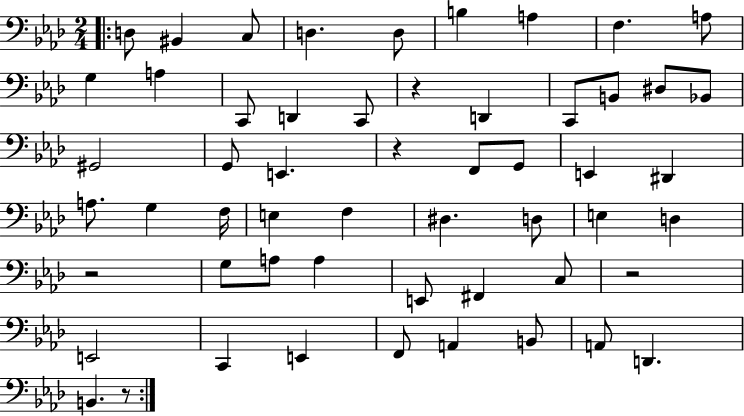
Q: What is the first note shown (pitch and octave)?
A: D3